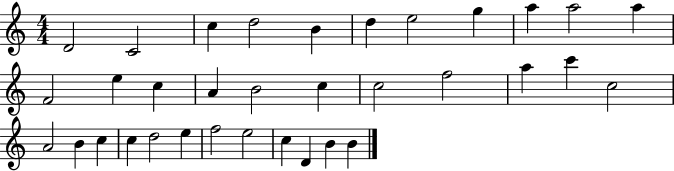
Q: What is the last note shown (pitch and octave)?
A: B4